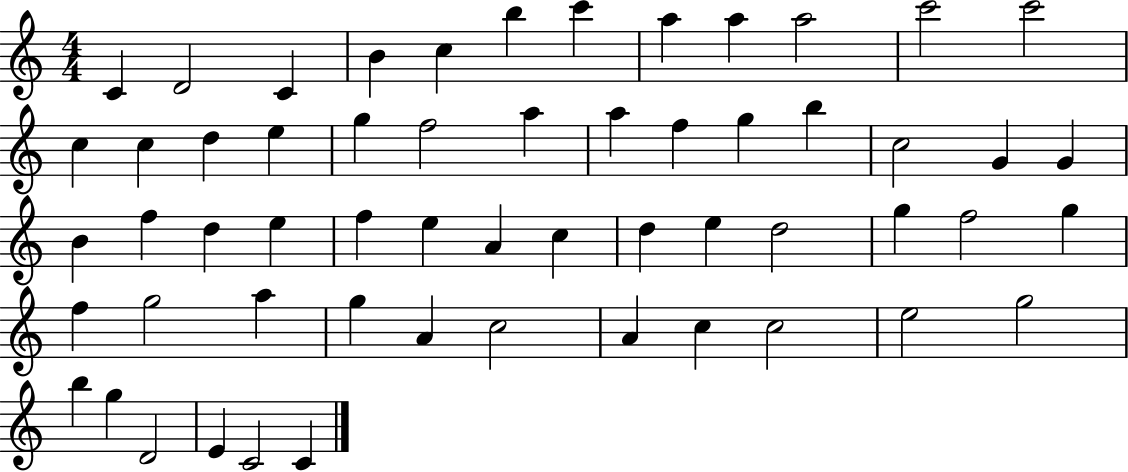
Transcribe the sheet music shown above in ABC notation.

X:1
T:
M:4/4
L:1/8
K:C
C2 D4 C2 | B2 c2 b2 c'2 | a2 a2 a4 | c'4 c'4 |
c2 c2 d2 e2 | g2 f4 a2 | a2 f2 g2 b2 | c4 G2 G2 |
B2 f2 d2 e2 | f2 e2 A2 c2 | d2 e2 d4 | g2 f4 g2 |
f2 g4 a2 | g2 A2 c4 | A2 c2 c4 | e4 g4 |
b2 g2 D4 | E2 C4 C2 |]